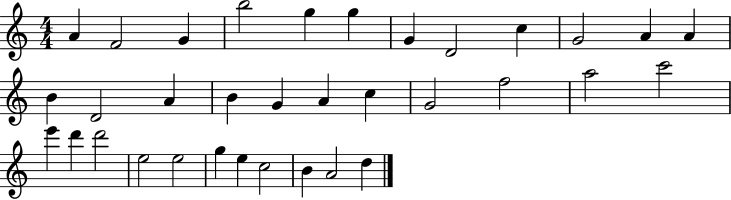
X:1
T:
M:4/4
L:1/8
K:C
A2 F4 G2 | b4 g2 g2 | G2 D4 c2 | G4 A2 A2 |
B2 D4 A2 | B2 G2 A2 c2 | G4 f4 | a4 c'4 |
e'2 d'2 d'4 | e4 e4 | g2 e2 c4 | B2 A4 d2 |]